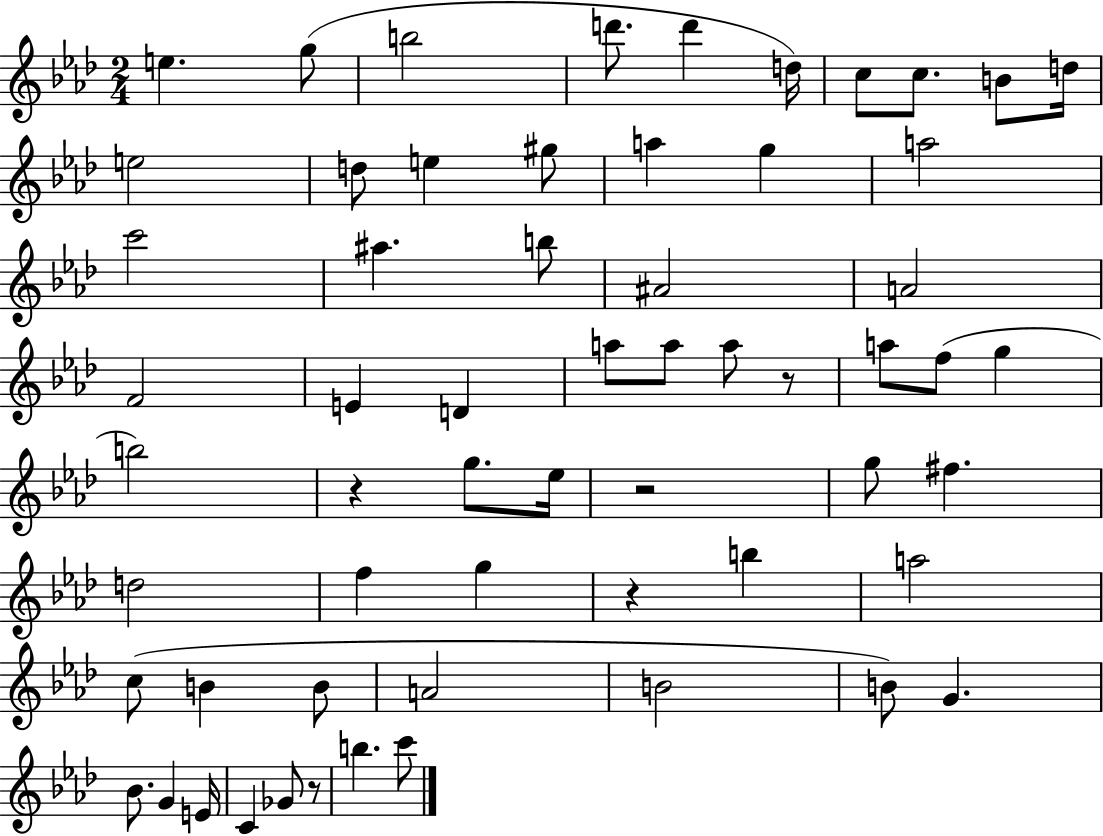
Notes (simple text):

E5/q. G5/e B5/h D6/e. D6/q D5/s C5/e C5/e. B4/e D5/s E5/h D5/e E5/q G#5/e A5/q G5/q A5/h C6/h A#5/q. B5/e A#4/h A4/h F4/h E4/q D4/q A5/e A5/e A5/e R/e A5/e F5/e G5/q B5/h R/q G5/e. Eb5/s R/h G5/e F#5/q. D5/h F5/q G5/q R/q B5/q A5/h C5/e B4/q B4/e A4/h B4/h B4/e G4/q. Bb4/e. G4/q E4/s C4/q Gb4/e R/e B5/q. C6/e